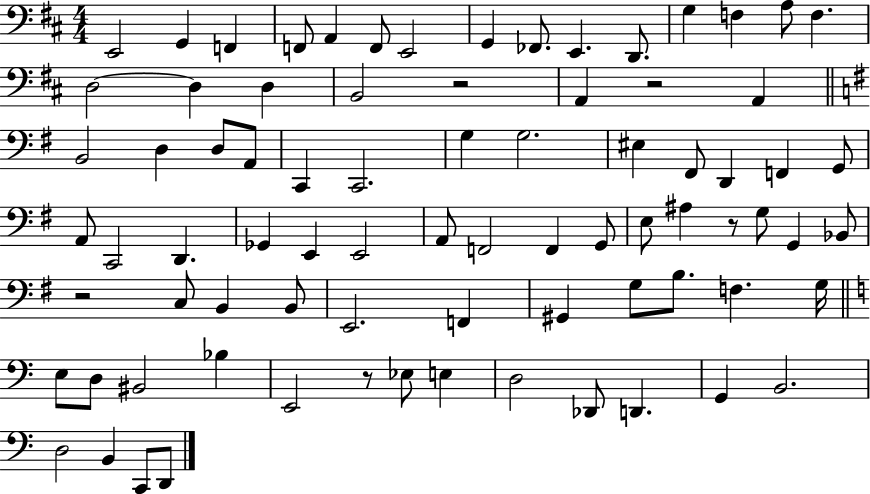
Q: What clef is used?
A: bass